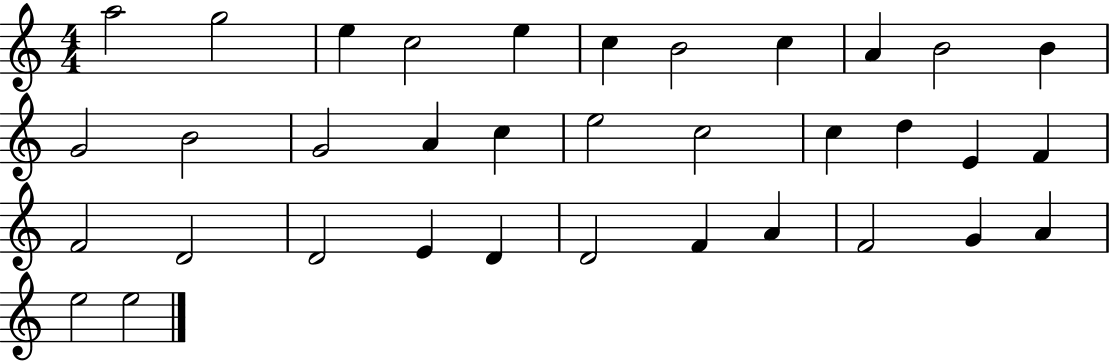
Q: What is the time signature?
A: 4/4